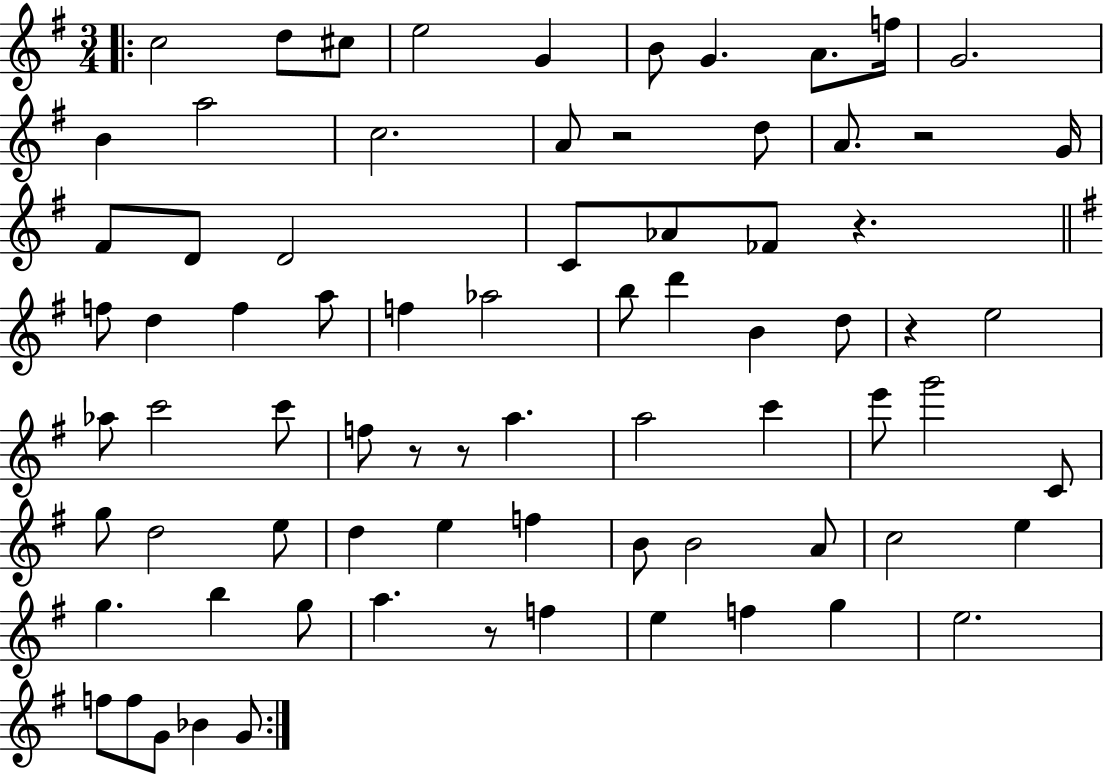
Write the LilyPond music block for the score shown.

{
  \clef treble
  \numericTimeSignature
  \time 3/4
  \key g \major
  \repeat volta 2 { \bar ".|:" c''2 d''8 cis''8 | e''2 g'4 | b'8 g'4. a'8. f''16 | g'2. | \break b'4 a''2 | c''2. | a'8 r2 d''8 | a'8. r2 g'16 | \break fis'8 d'8 d'2 | c'8 aes'8 fes'8 r4. | \bar "||" \break \key e \minor f''8 d''4 f''4 a''8 | f''4 aes''2 | b''8 d'''4 b'4 d''8 | r4 e''2 | \break aes''8 c'''2 c'''8 | f''8 r8 r8 a''4. | a''2 c'''4 | e'''8 g'''2 c'8 | \break g''8 d''2 e''8 | d''4 e''4 f''4 | b'8 b'2 a'8 | c''2 e''4 | \break g''4. b''4 g''8 | a''4. r8 f''4 | e''4 f''4 g''4 | e''2. | \break f''8 f''8 g'8 bes'4 g'8 | }
}